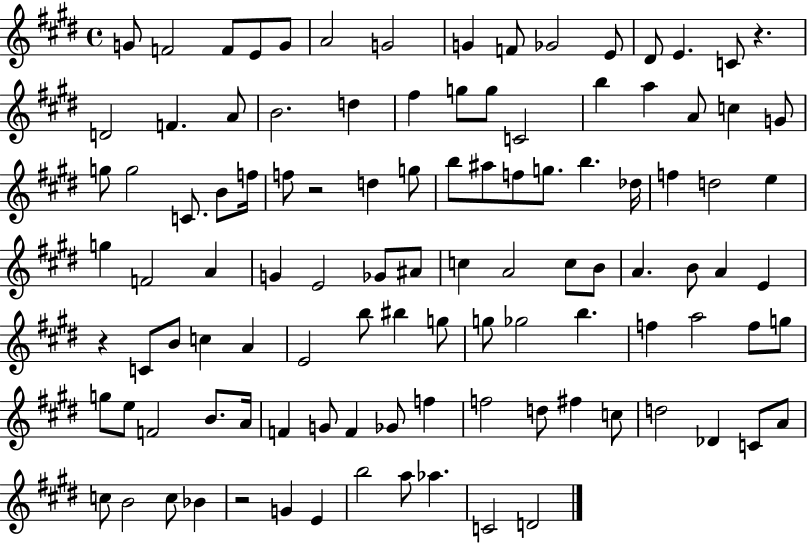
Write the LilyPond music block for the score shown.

{
  \clef treble
  \time 4/4
  \defaultTimeSignature
  \key e \major
  g'8 f'2 f'8 e'8 g'8 | a'2 g'2 | g'4 f'8 ges'2 e'8 | dis'8 e'4. c'8 r4. | \break d'2 f'4. a'8 | b'2. d''4 | fis''4 g''8 g''8 c'2 | b''4 a''4 a'8 c''4 g'8 | \break g''8 g''2 c'8. b'8 f''16 | f''8 r2 d''4 g''8 | b''8 ais''8 f''8 g''8. b''4. des''16 | f''4 d''2 e''4 | \break g''4 f'2 a'4 | g'4 e'2 ges'8 ais'8 | c''4 a'2 c''8 b'8 | a'4. b'8 a'4 e'4 | \break r4 c'8 b'8 c''4 a'4 | e'2 b''8 bis''4 g''8 | g''8 ges''2 b''4. | f''4 a''2 f''8 g''8 | \break g''8 e''8 f'2 b'8. a'16 | f'4 g'8 f'4 ges'8 f''4 | f''2 d''8 fis''4 c''8 | d''2 des'4 c'8 a'8 | \break c''8 b'2 c''8 bes'4 | r2 g'4 e'4 | b''2 a''8 aes''4. | c'2 d'2 | \break \bar "|."
}